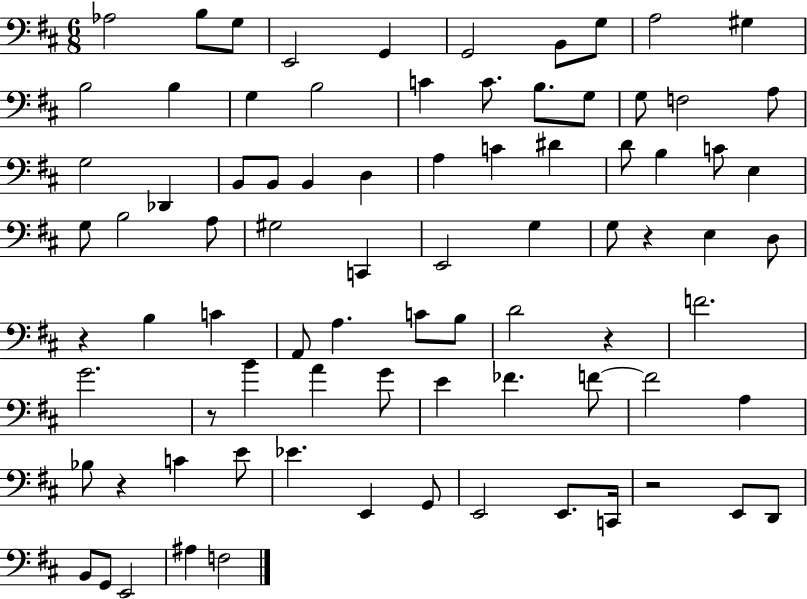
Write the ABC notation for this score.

X:1
T:
M:6/8
L:1/8
K:D clef=bass
_A,4 B, G, | E,,4 G,,2 | G,,4 B,, G, | A,4 ^G,2 |
B,4 B,2 | G,2 B,4 | =C2 =C3/2 B,3/2 G, | G, =F,4 A, |
G,4 _D,,2 | B,, B,, B,,2 D,2 | A,2 =C2 ^D2 | D B,2 =C E,2 |
G, B,4 A, | ^G,4 =C,,2 | E,,4 G,2 | G, z2 E,2 D, |
z2 B,2 =C2 | A,, A,3 =C B, | D4 z2 | =F6 |
G6 | z B2 A2 G | E2 _F3 =F- | =F4 A,2 |
_B, z2 =C2 E | _E3 =E,,2 G,, | E,,4 E,,3/2 =C,,/2 | z4 E,, D,, |
B,, G,, E,,4 | ^A,2 =F,4 |]